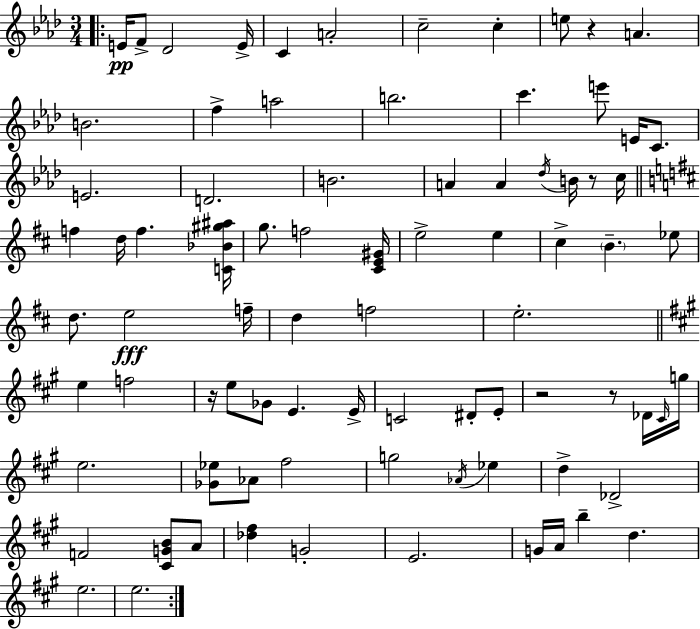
{
  \clef treble
  \numericTimeSignature
  \time 3/4
  \key f \minor
  \repeat volta 2 { \bar ".|:" e'16\pp f'8-> des'2 e'16-> | c'4 a'2-. | c''2-- c''4-. | e''8 r4 a'4. | \break b'2. | f''4-> a''2 | b''2. | c'''4. e'''8 e'16 c'8. | \break e'2. | d'2. | b'2. | a'4 a'4 \acciaccatura { des''16 } b'16 r8 c''16 | \break \bar "||" \break \key b \minor f''4 d''16 f''4. <c' bes' gis'' ais''>16 | g''8. f''2 <cis' e' gis'>16 | e''2-> e''4 | cis''4-> \parenthesize b'4.-- ees''8 | \break d''8. e''2\fff f''16-- | d''4 f''2 | e''2.-. | \bar "||" \break \key a \major e''4 f''2 | r16 e''8 ges'8 e'4. e'16-> | c'2 dis'8-. e'8-. | r2 r8 des'16 \grace { cis'16 } g''16 | \break e''2. | <ges' ees''>8 aes'8 fis''2 | g''2 \acciaccatura { aes'16 } ees''4 | d''4-> des'2-> | \break f'2 <cis' g' b'>8 a'8 | <des'' fis''>4 g'2-. | e'2. | g'16 a'16 b''4-- d''4. | \break e''2. | e''2. | }
}